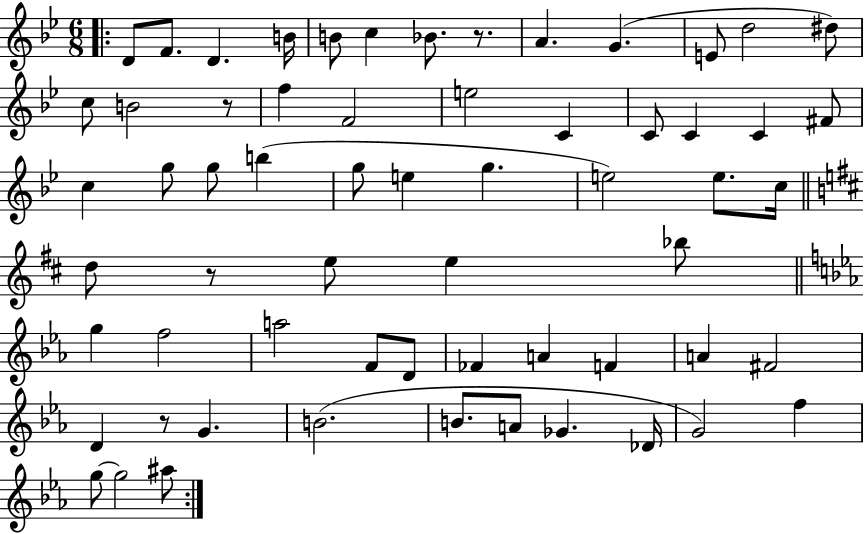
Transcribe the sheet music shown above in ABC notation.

X:1
T:
M:6/8
L:1/8
K:Bb
|: D F3/2 D3 =B/2 | =B c2 _B3/2 z3/2 | A3 (G3 | =E d4 ^d) |
c =B4 z | f2 F4 | =e4 C2 | C C2 C2 ^F |
c2 g g (=b2 | g =e2 g3 | =e4) =e3/2 c/2 ||
K:Bm
d z e e2 _b ||
K:Eb
g2 f4 | =a4 F D | _F2 =A2 =F2 | =A2 ^F4 |
D2 z G3 | (=B6 | =B3/2 =A _G3 _D/2 | G4) f2 |
g- g4 ^a :|